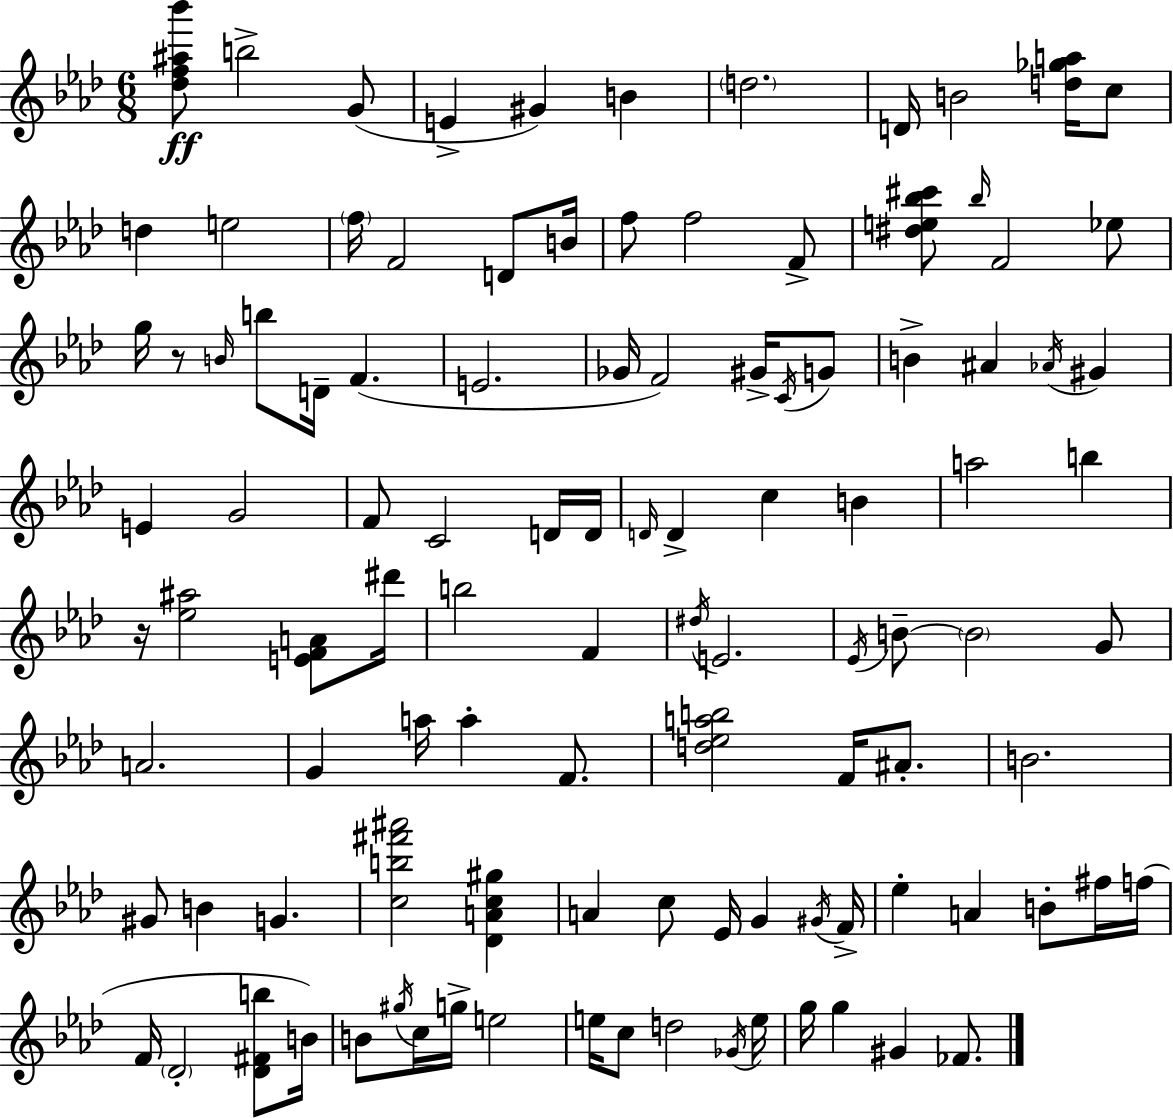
X:1
T:
M:6/8
L:1/8
K:Ab
!ff![df^ab'] !accent!=b4 (G | !accent!=E2 ^G2) =B2 | =d6 | =D/2 =B4 [=d_g=a]/2 c |
=d2 =e4 | f/2 F4 =D =B/2 | f f4 !accent!F | [^d=eb^c'] {b/2} F4 _e |
g/2 z {=B/2} =b !tenuto!=D/2 (F3 | =E6 | _G/2 F4) !accent!^G/2 {/C/2} =G | !accent!=B2 ^A2 {/_A/2} ^G2 |
=E2 G4 | F C4 =D/2 =D/2 | {=D/2} !accent!=D2 c2 =B2 | =a4 =b2 |
z/2 [e^a]4 [=EF=A] ^d'/2 | =b4 F2 | {/^d/2} =E6 | {/E/2} !tenuto!=B- =B4 G |
=A6 | G2 =a/2 .=a2 F3/2 | [=de=a=b]4 F/2 .^A3/2 | =B6 |
^G =B2 =G3 | [c=b^f'^a']4 [D=Ac^g]2 | =A2 c E/2 G2 {/^G/2} !accent!F/2 | .e2 =A2 .=B ^f/2 (=f/2 |
F/2 .D4 [D^F=b] =B/2) | =B {/^g/2} c/2 !accent!=g/2 =e4 | =e/2 c =d4 {/_G/2} =e/2 | g/2 g2 ^G2 _F3/2 |]